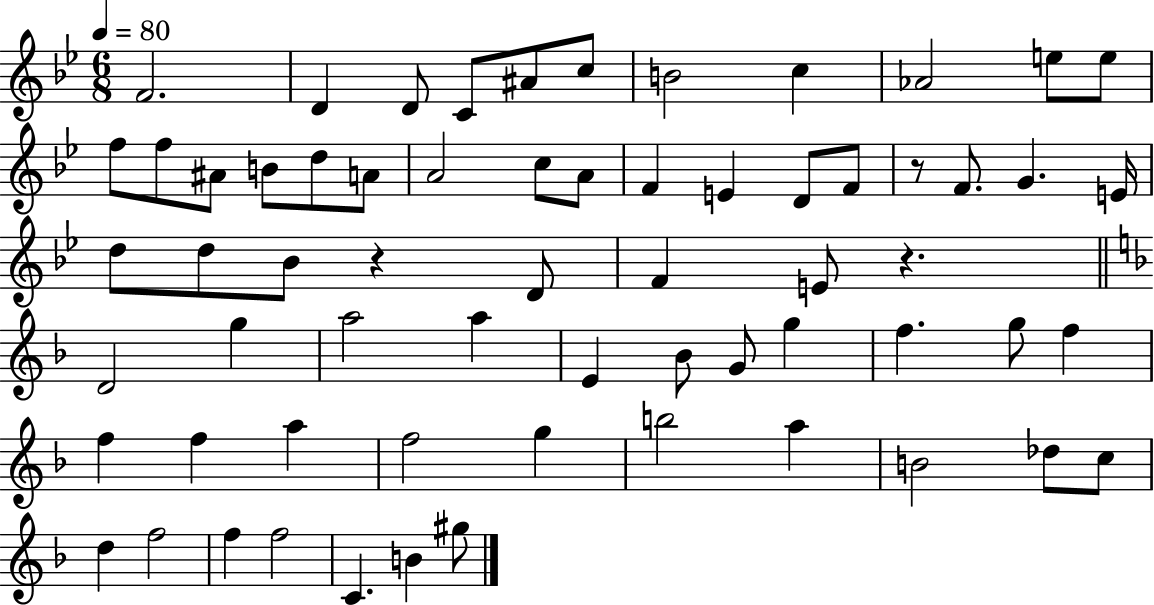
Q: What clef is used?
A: treble